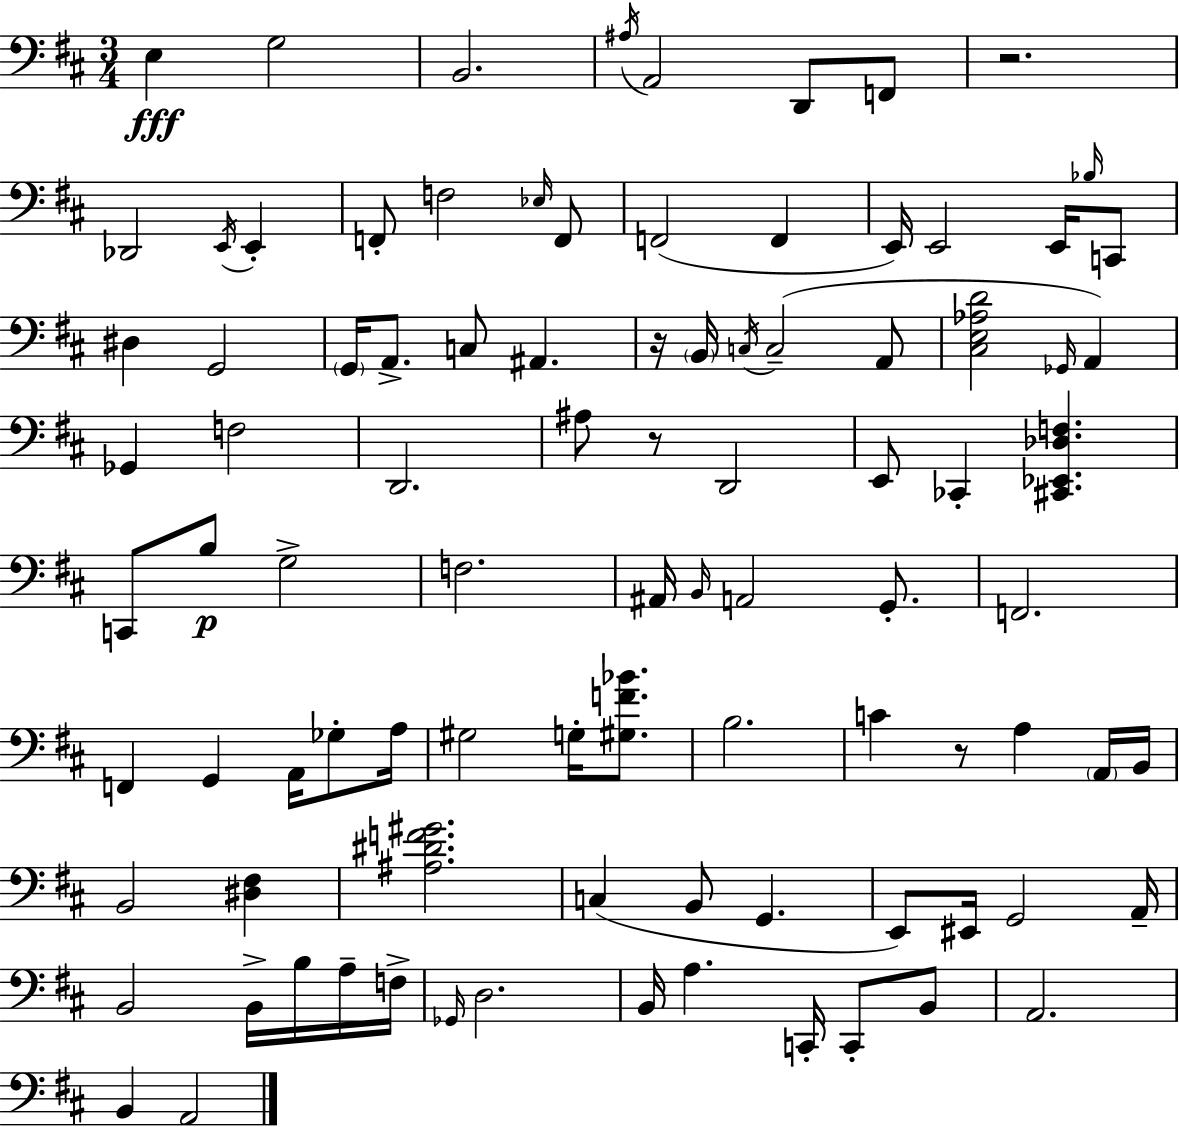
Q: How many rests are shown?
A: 4